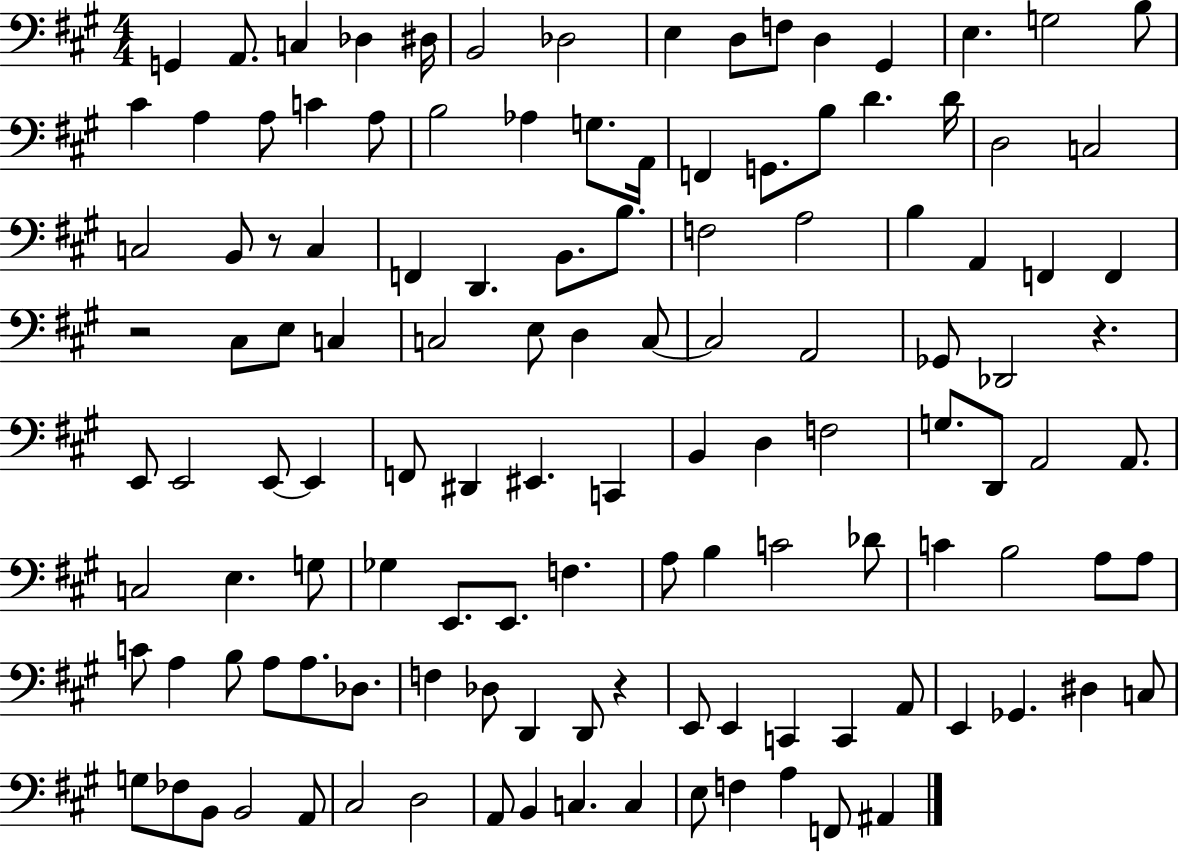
{
  \clef bass
  \numericTimeSignature
  \time 4/4
  \key a \major
  g,4 a,8. c4 des4 dis16 | b,2 des2 | e4 d8 f8 d4 gis,4 | e4. g2 b8 | \break cis'4 a4 a8 c'4 a8 | b2 aes4 g8. a,16 | f,4 g,8. b8 d'4. d'16 | d2 c2 | \break c2 b,8 r8 c4 | f,4 d,4. b,8. b8. | f2 a2 | b4 a,4 f,4 f,4 | \break r2 cis8 e8 c4 | c2 e8 d4 c8~ | c2 a,2 | ges,8 des,2 r4. | \break e,8 e,2 e,8~ e,4 | f,8 dis,4 eis,4. c,4 | b,4 d4 f2 | g8. d,8 a,2 a,8. | \break c2 e4. g8 | ges4 e,8. e,8. f4. | a8 b4 c'2 des'8 | c'4 b2 a8 a8 | \break c'8 a4 b8 a8 a8. des8. | f4 des8 d,4 d,8 r4 | e,8 e,4 c,4 c,4 a,8 | e,4 ges,4. dis4 c8 | \break g8 fes8 b,8 b,2 a,8 | cis2 d2 | a,8 b,4 c4. c4 | e8 f4 a4 f,8 ais,4 | \break \bar "|."
}